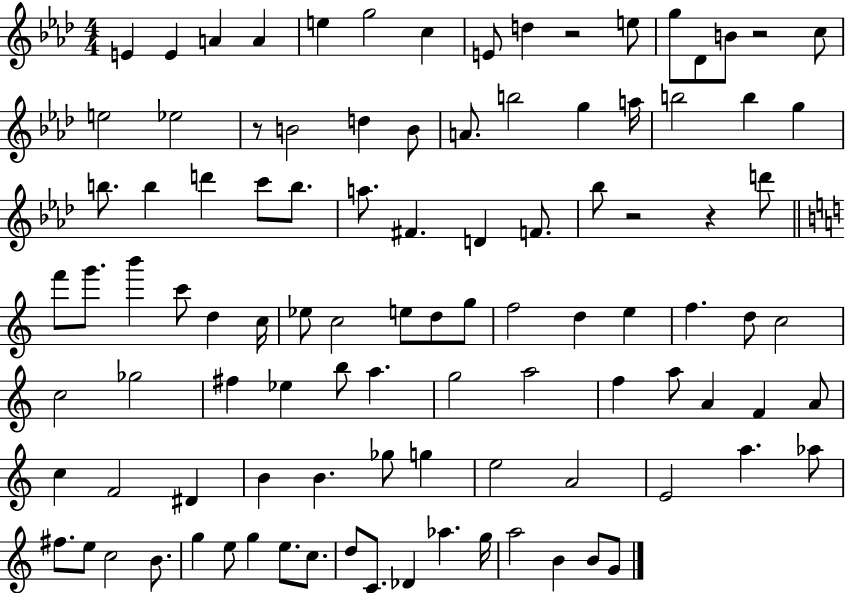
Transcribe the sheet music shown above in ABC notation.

X:1
T:
M:4/4
L:1/8
K:Ab
=E2 =E2 =A2 =A2 | =e2 g4 c2 | =E =d2 z4 =e | g D =B z4 c |
=e4 _e4 | z =B4 =d2 =B | =A3/2 =b4 g2 =a/2 | =b4 =b2 g2 |
=b3/2 =b2 =d'2 c' =b3/2 | =a3/2 ^F3 =D2 =F3/2 | b z4 z2 =d' ||
K:C
f' g'3/2 b'2 c' d2 c/2 | _e c4 =e d g | f4 d2 e2 | f3 d c4 |
c4 _g4 | ^f2 _e2 b a3 | g4 a4 | f2 a A2 F2 A |
c2 F4 ^D2 | B2 B3 _g =g2 | e4 A4 | E4 a3 _a |
^f3/2 e c4 B3/2 | g2 e g2 e3/2 c3/2 | d C3/2 _D2 _a3 g/2 | a4 B2 B G |]